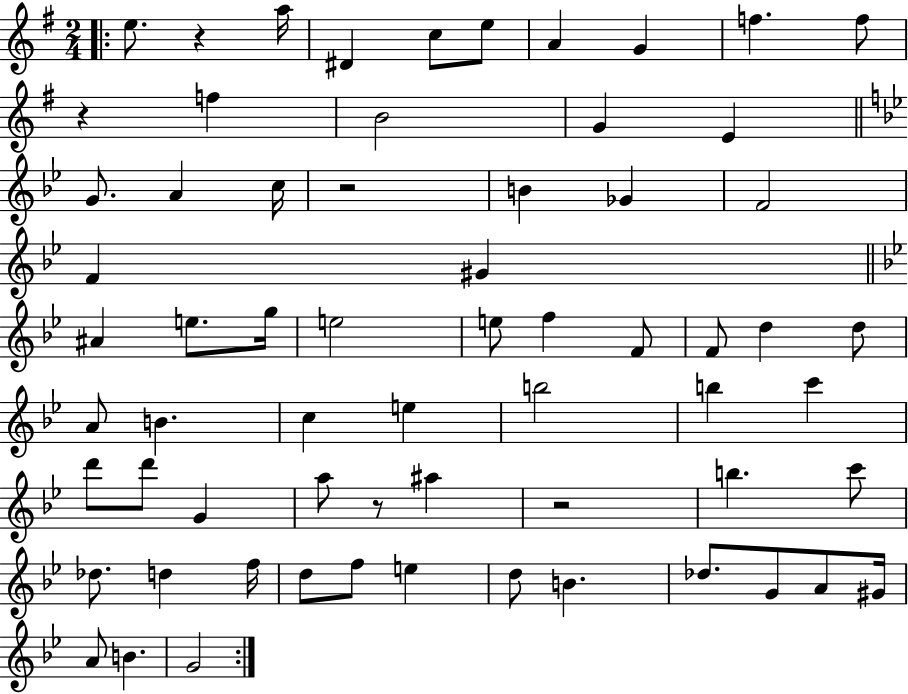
E5/e. R/q A5/s D#4/q C5/e E5/e A4/q G4/q F5/q. F5/e R/q F5/q B4/h G4/q E4/q G4/e. A4/q C5/s R/h B4/q Gb4/q F4/h F4/q G#4/q A#4/q E5/e. G5/s E5/h E5/e F5/q F4/e F4/e D5/q D5/e A4/e B4/q. C5/q E5/q B5/h B5/q C6/q D6/e D6/e G4/q A5/e R/e A#5/q R/h B5/q. C6/e Db5/e. D5/q F5/s D5/e F5/e E5/q D5/e B4/q. Db5/e. G4/e A4/e G#4/s A4/e B4/q. G4/h